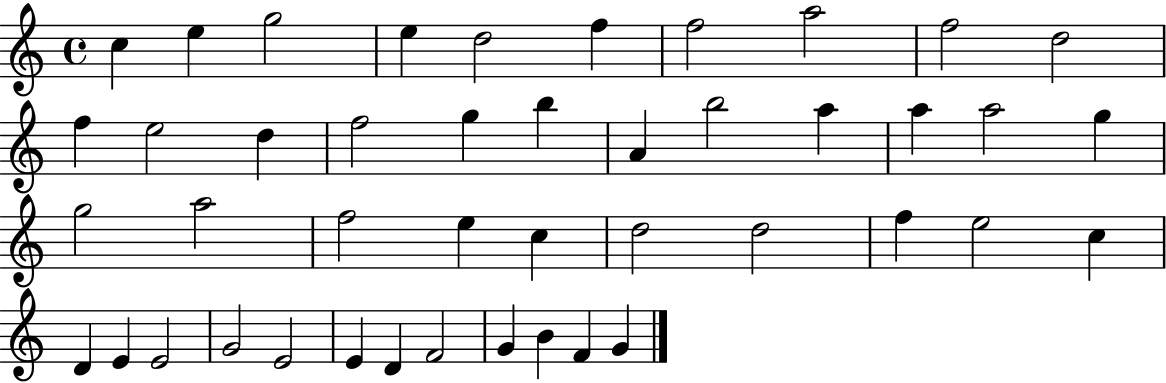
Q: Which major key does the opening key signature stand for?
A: C major